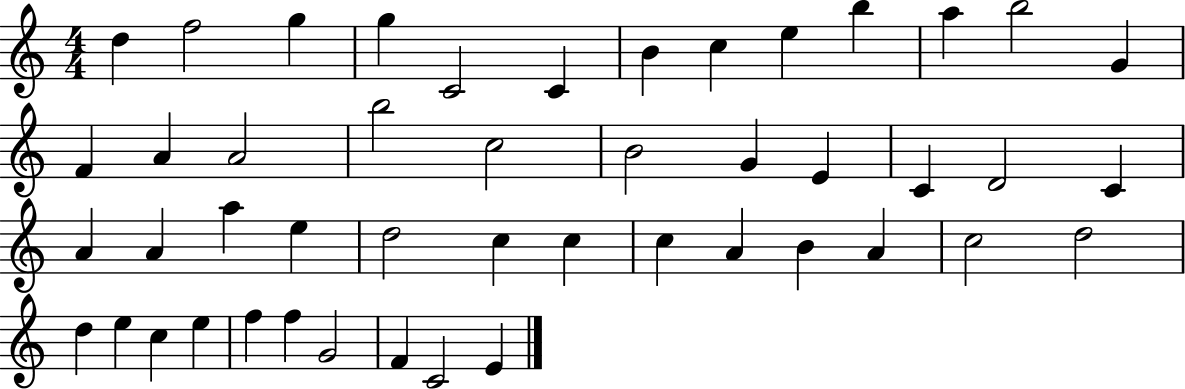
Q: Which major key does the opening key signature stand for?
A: C major